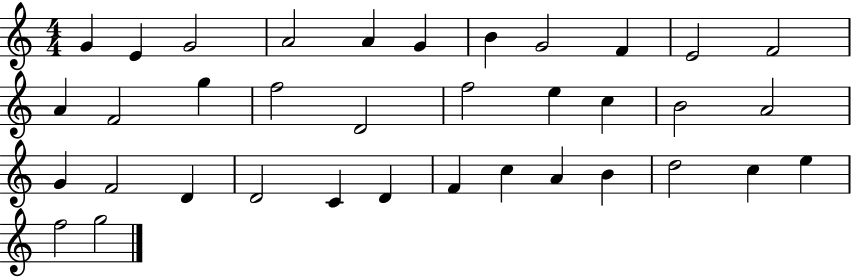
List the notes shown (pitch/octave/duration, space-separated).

G4/q E4/q G4/h A4/h A4/q G4/q B4/q G4/h F4/q E4/h F4/h A4/q F4/h G5/q F5/h D4/h F5/h E5/q C5/q B4/h A4/h G4/q F4/h D4/q D4/h C4/q D4/q F4/q C5/q A4/q B4/q D5/h C5/q E5/q F5/h G5/h